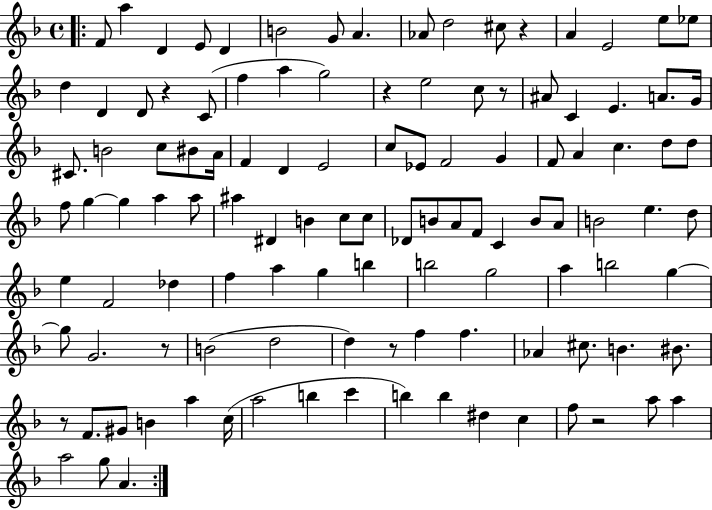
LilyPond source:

{
  \clef treble
  \time 4/4
  \defaultTimeSignature
  \key f \major
  \repeat volta 2 { \bar ".|:" f'8 a''4 d'4 e'8 d'4 | b'2 g'8 a'4. | aes'8 d''2 cis''8 r4 | a'4 e'2 e''8 ees''8 | \break d''4 d'4 d'8 r4 c'8( | f''4 a''4 g''2) | r4 e''2 c''8 r8 | ais'8 c'4 e'4. a'8. g'16 | \break cis'8. b'2 c''8 bis'8 a'16 | f'4 d'4 e'2 | c''8 ees'8 f'2 g'4 | f'8 a'4 c''4. d''8 d''8 | \break f''8 g''4~ g''4 a''4 a''8 | ais''4 dis'4 b'4 c''8 c''8 | des'8 b'8 a'8 f'8 c'4 b'8 a'8 | b'2 e''4. d''8 | \break e''4 f'2 des''4 | f''4 a''4 g''4 b''4 | b''2 g''2 | a''4 b''2 g''4~ | \break g''8 g'2. r8 | b'2( d''2 | d''4) r8 f''4 f''4. | aes'4 cis''8. b'4. bis'8. | \break r8 f'8. gis'8 b'4 a''4 c''16( | a''2 b''4 c'''4 | b''4) b''4 dis''4 c''4 | f''8 r2 a''8 a''4 | \break a''2 g''8 a'4. | }
}